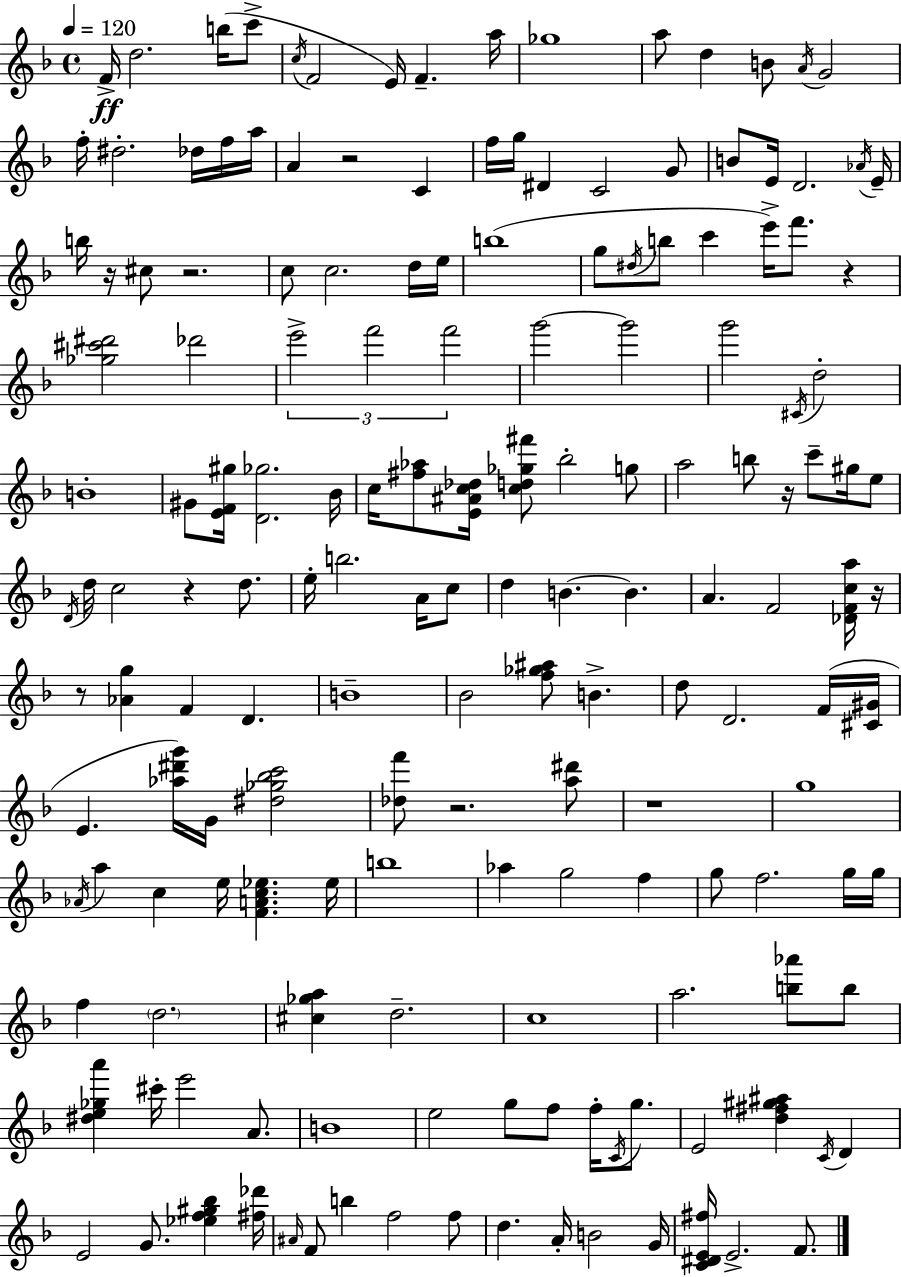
F4/s D5/h. B5/s C6/e {C5/s} F4/h E4/s F4/q. A5/s Gb5/w A5/e D5/q B4/e {A4/s} G4/h F5/s D#5/h. Db5/s F5/s A5/s A4/q R/h C4/q F5/s G5/s D#4/q C4/h G4/e B4/e E4/s D4/h. {Ab4/s} E4/s B5/s R/s C#5/e R/h. C5/e C5/h. D5/s E5/s B5/w G5/e {D#5/s} B5/e C6/q E6/s F6/e. R/q [Gb5,C#6,D#6]/h Db6/h 3(E6/h F6/h F6/h) G6/h G6/h G6/h {C#4/s} D5/h B4/w G#4/e [E4,F4,G#5]/s [D4,Gb5]/h. Bb4/s C5/s [F#5,Ab5]/e [E4,A#4,C5,Db5]/s [C5,D5,Gb5,F#6]/e Bb5/h G5/e A5/h B5/e R/s C6/e G#5/s E5/e {D4/s} D5/s C5/h R/q D5/e. E5/s B5/h. A4/s C5/e D5/q B4/q. B4/q. A4/q. F4/h [Db4,F4,C5,A5]/s R/s R/e [Ab4,G5]/q F4/q D4/q. B4/w Bb4/h [F5,Gb5,A#5]/e B4/q. D5/e D4/h. F4/s [C#4,G#4]/s E4/q. [Ab5,D#6,G6]/s G4/s [D#5,Gb5,Bb5,C6]/h [Db5,F6]/e R/h. [A5,D#6]/e R/w G5/w {Ab4/s} A5/q C5/q E5/s [F4,A4,C5,Eb5]/q. Eb5/s B5/w Ab5/q G5/h F5/q G5/e F5/h. G5/s G5/s F5/q D5/h. [C#5,Gb5,A5]/q D5/h. C5/w A5/h. [B5,Ab6]/e B5/e [D#5,E5,Gb5,A6]/q C#6/s E6/h A4/e. B4/w E5/h G5/e F5/e F5/s {C4/s} G5/e. E4/h [D5,F#5,G#5,A#5]/q {C4/s} D4/q E4/h G4/e. [Eb5,F5,G#5,Bb5]/q [F#5,Db6]/s {A#4/s} F4/e B5/q F5/h F5/e D5/q. A4/s B4/h G4/s [C4,D#4,E4,F#5]/s E4/h. F4/e.